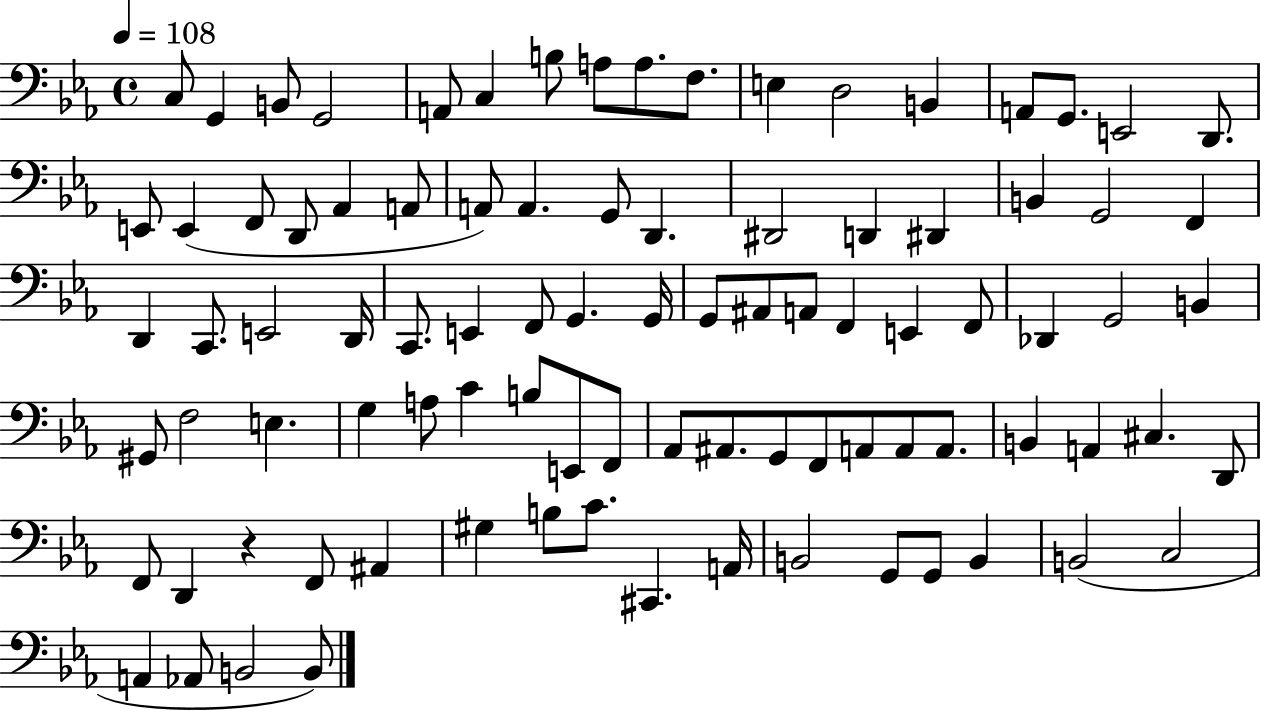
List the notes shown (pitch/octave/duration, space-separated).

C3/e G2/q B2/e G2/h A2/e C3/q B3/e A3/e A3/e. F3/e. E3/q D3/h B2/q A2/e G2/e. E2/h D2/e. E2/e E2/q F2/e D2/e Ab2/q A2/e A2/e A2/q. G2/e D2/q. D#2/h D2/q D#2/q B2/q G2/h F2/q D2/q C2/e. E2/h D2/s C2/e. E2/q F2/e G2/q. G2/s G2/e A#2/e A2/e F2/q E2/q F2/e Db2/q G2/h B2/q G#2/e F3/h E3/q. G3/q A3/e C4/q B3/e E2/e F2/e Ab2/e A#2/e. G2/e F2/e A2/e A2/e A2/e. B2/q A2/q C#3/q. D2/e F2/e D2/q R/q F2/e A#2/q G#3/q B3/e C4/e. C#2/q. A2/s B2/h G2/e G2/e B2/q B2/h C3/h A2/q Ab2/e B2/h B2/e